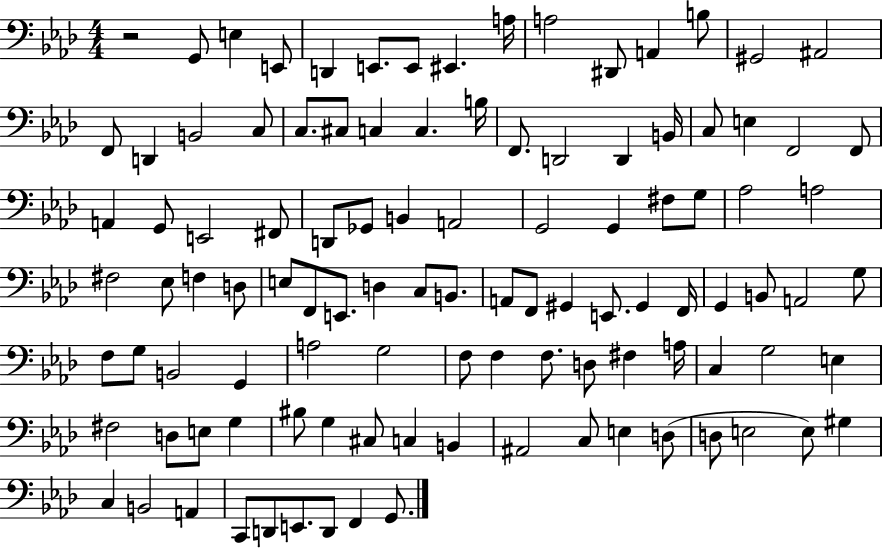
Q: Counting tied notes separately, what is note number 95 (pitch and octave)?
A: E3